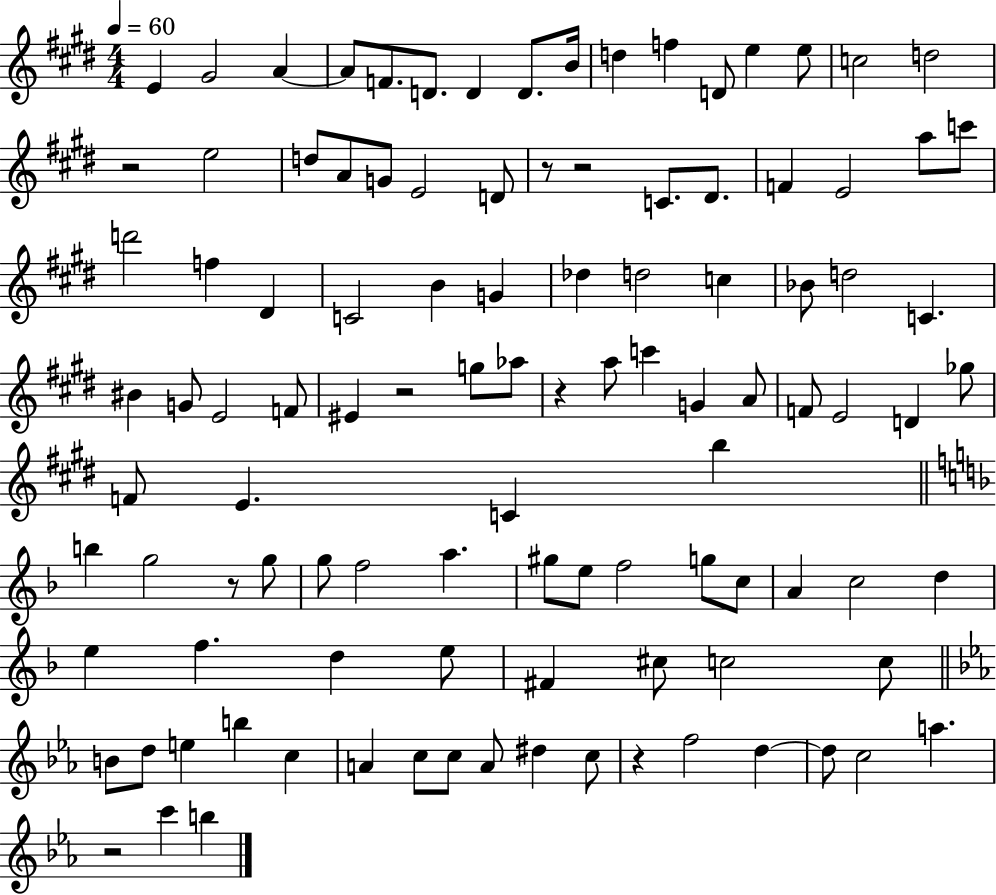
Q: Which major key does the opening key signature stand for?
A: E major